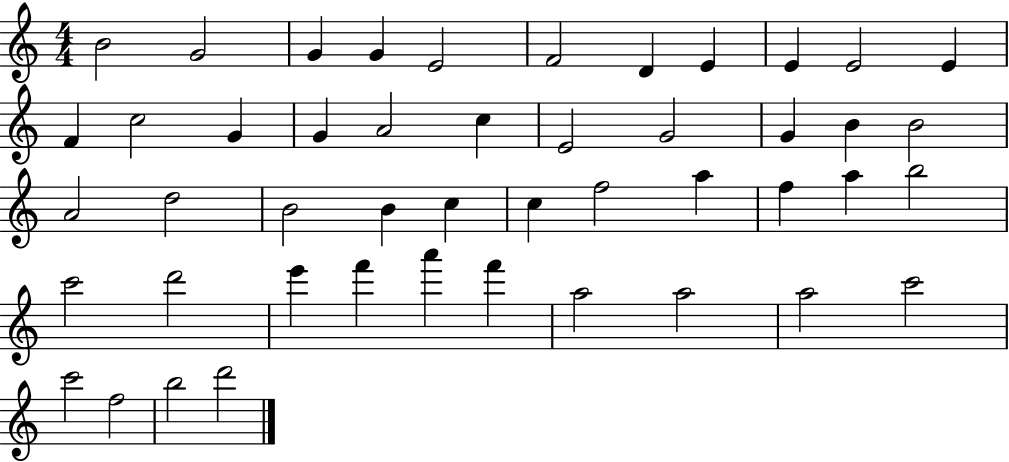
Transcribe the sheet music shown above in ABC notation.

X:1
T:
M:4/4
L:1/8
K:C
B4 G4 | G2 G2 E4 | F4 D2 E2 | E2 E4 E2 |
F2 c4 G2 | G2 A4 c2 | E4 G4 | G2 B2 B4 |
A4 d4 | B4 B2 c2 | c2 f4 a2 | f2 a2 b4 |
c'4 d'4 | e'2 f'2 a'2 f'2 | a4 a4 | a4 c'4 |
c'4 f4 | b4 d'4 |]